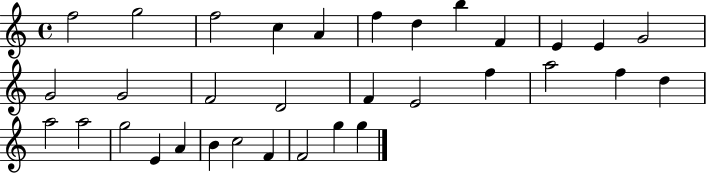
F5/h G5/h F5/h C5/q A4/q F5/q D5/q B5/q F4/q E4/q E4/q G4/h G4/h G4/h F4/h D4/h F4/q E4/h F5/q A5/h F5/q D5/q A5/h A5/h G5/h E4/q A4/q B4/q C5/h F4/q F4/h G5/q G5/q